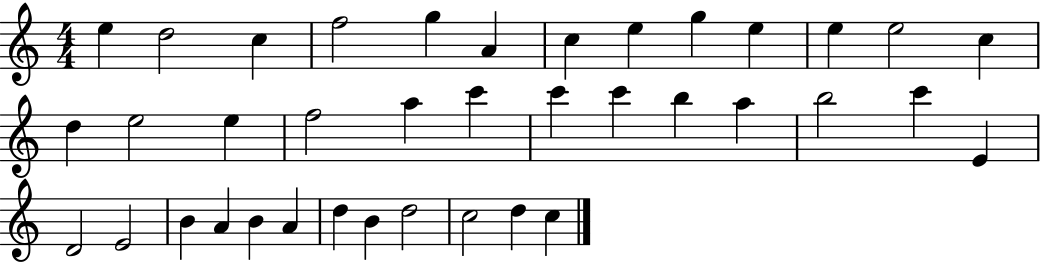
X:1
T:
M:4/4
L:1/8
K:C
e2 d4 c2 | f4 g2 A2 | c2 e2 g2 e2 | e2 e4 c2 |
d2 e4 e2 | f4 a2 c'2 | c'2 c'2 b2 a2 | b4 c'2 E2 |
D4 E4 | B2 A2 B2 A2 | d2 B2 d4 | c4 d2 c2 |]